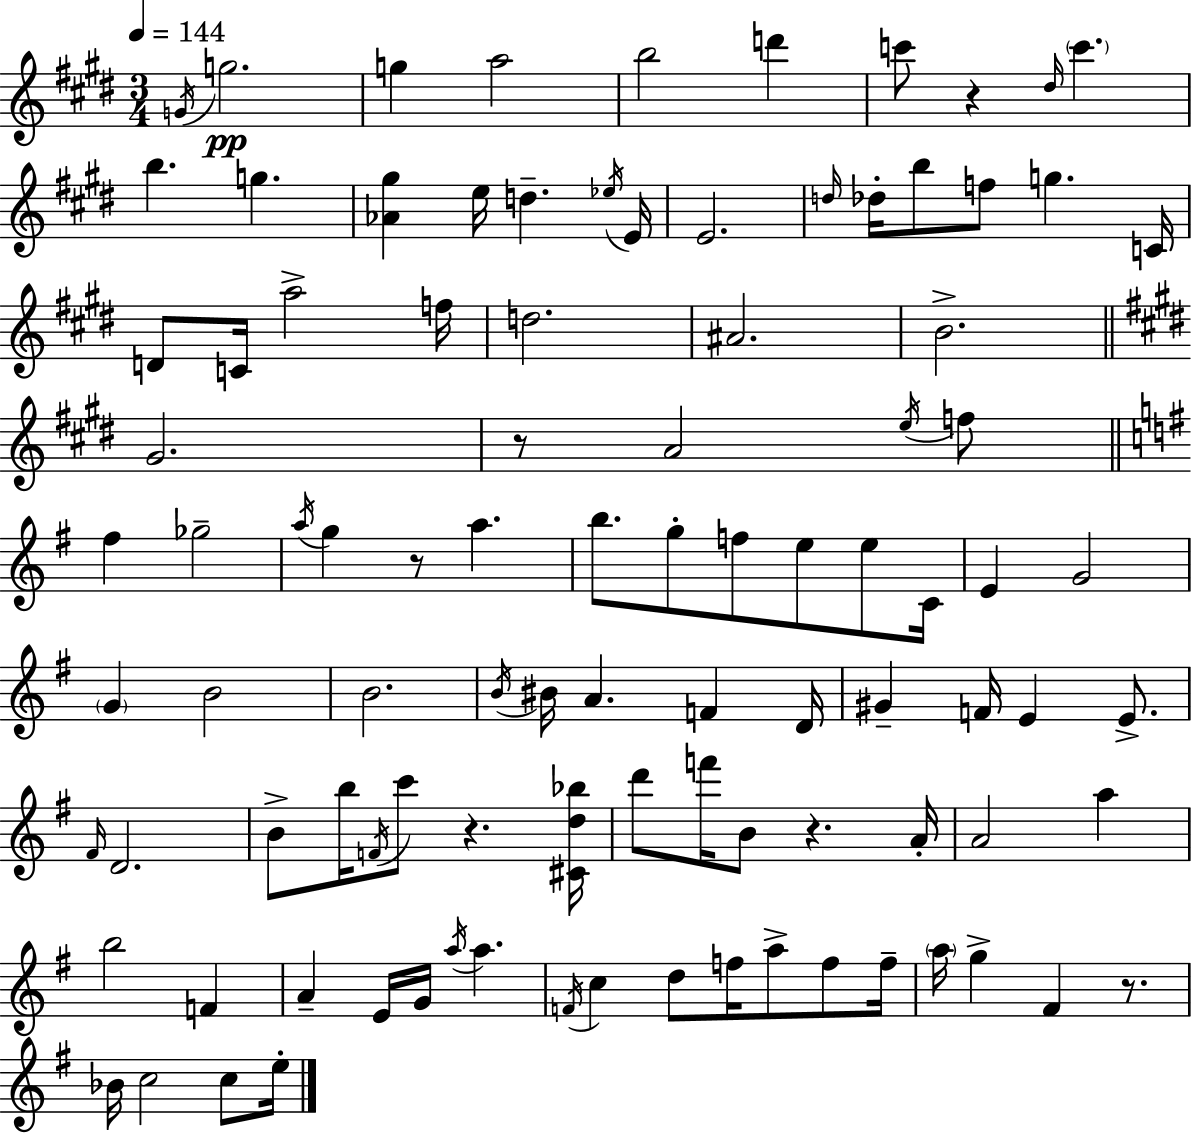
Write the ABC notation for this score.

X:1
T:
M:3/4
L:1/8
Q:1/4=144
K:E
{/=G/2} !pp!=g6 | =g2 a4 | b4 =d'2 | =c' z2 {d/2} =c'3 |
b3 =g3 | [_Ag]2 e/2 !tenuto!=d3 {/_e/2} =E/2 | E6 | {=d/2} ._d/2 b =f =g3 =C/2 |
=D =C/2 !accent!a4 =f/2 | =d6 | ^A6 | !accent!B6 ||
K:E
G6 | z A4 {/e/2} =f ||
K:Em
f2 !tenuto!_g4 | {/a/2} g2 z a3 | b3/2 .g =f e e C/2 | E2 G4 |
G2 B4 | B6 | {/B/2} ^B/2 A3 =F2 D/2 | !tenuto!^G2 =F/2 E2 !accent!E3/2 |
{F/2} D6 | !accent!B b/2 {/=F/2} c' z3 [^Cd_b]/2 | d' =f'/2 B z3 .A/2 | A4 a2 |
b4 =F2 | !tenuto!A2 E/2 G/2 {/a/2} a3 | {/=F/2} c2 d =f/2 !accent!a =f !tenuto!=f/2 | a/2 !accent!g2 F2 z3/2 |
_B/2 c4 c .e/2 |]